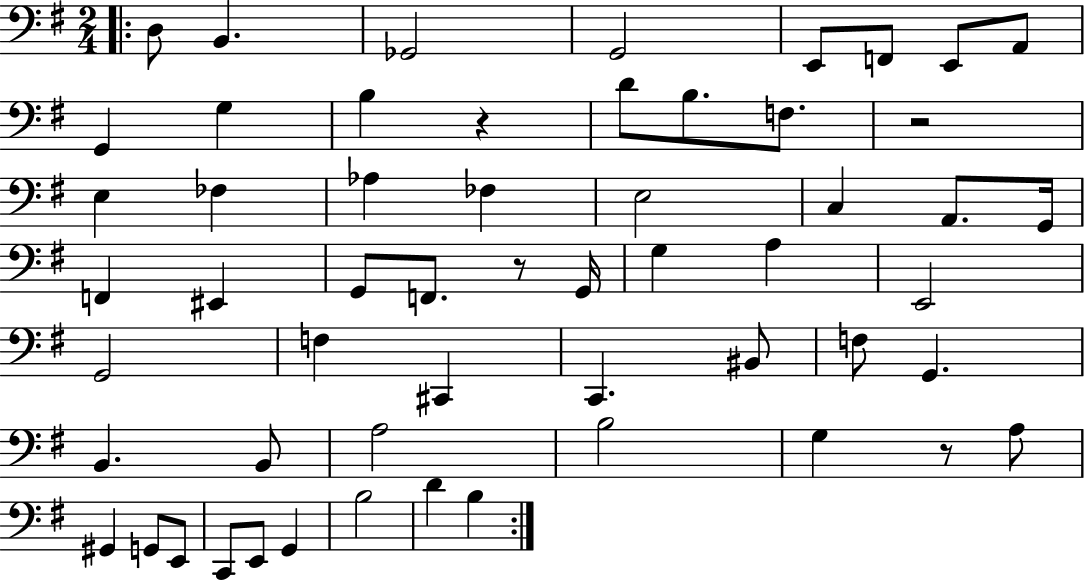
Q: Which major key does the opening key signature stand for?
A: G major